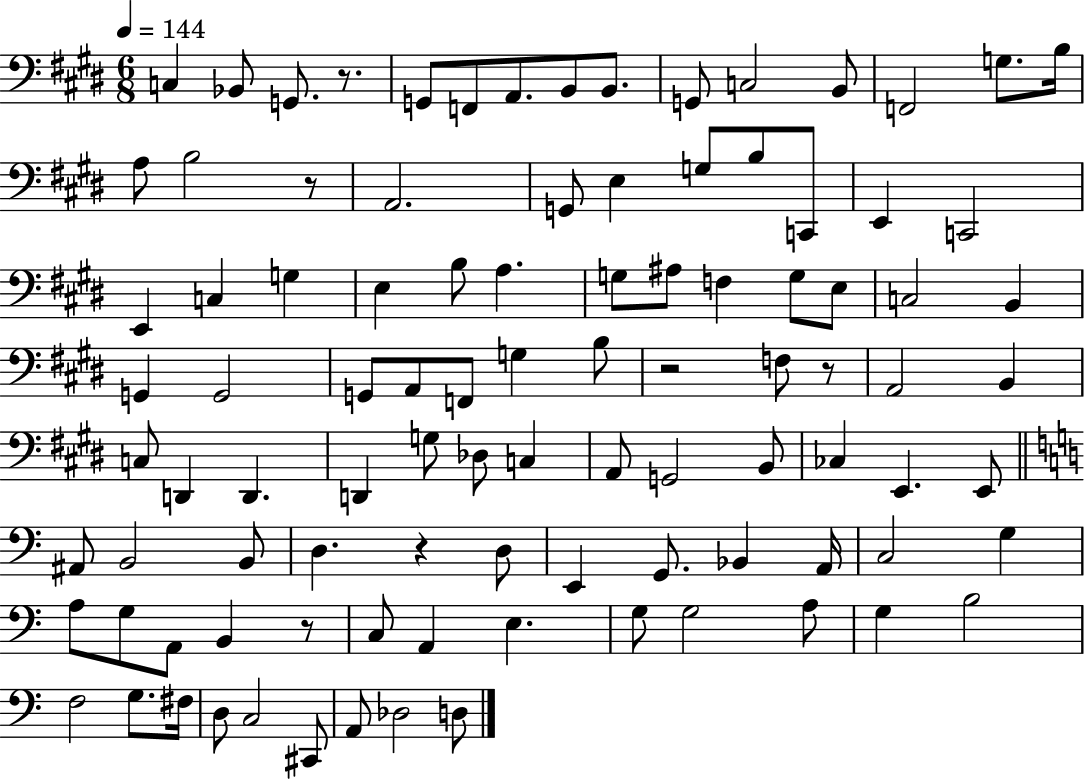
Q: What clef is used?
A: bass